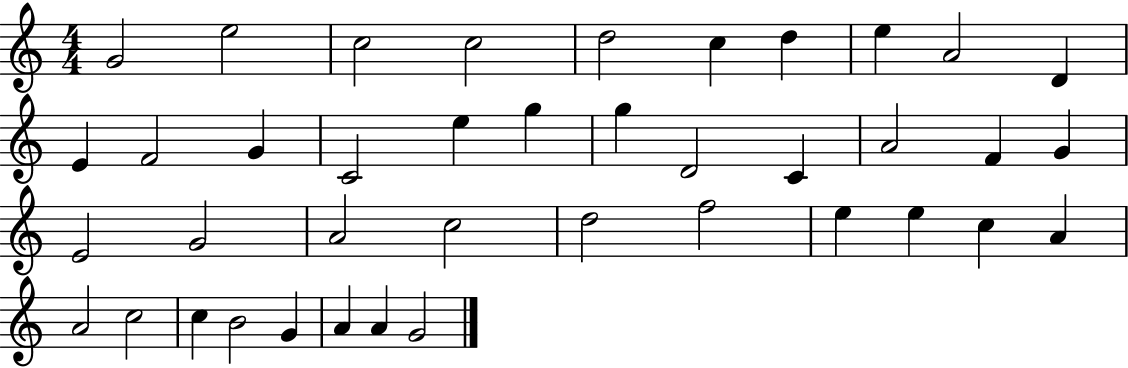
X:1
T:
M:4/4
L:1/8
K:C
G4 e4 | c4 c4 | d4 c2 d2 | e2 A4 D2 |
E2 F4 G2 | C4 e2 g2 | g2 D4 C2 | A4 F2 G2 |
E4 G4 | A4 c4 | d4 f4 | e2 e2 c2 A2 |
A4 c4 | c2 B4 G2 | A2 A2 G4 |]